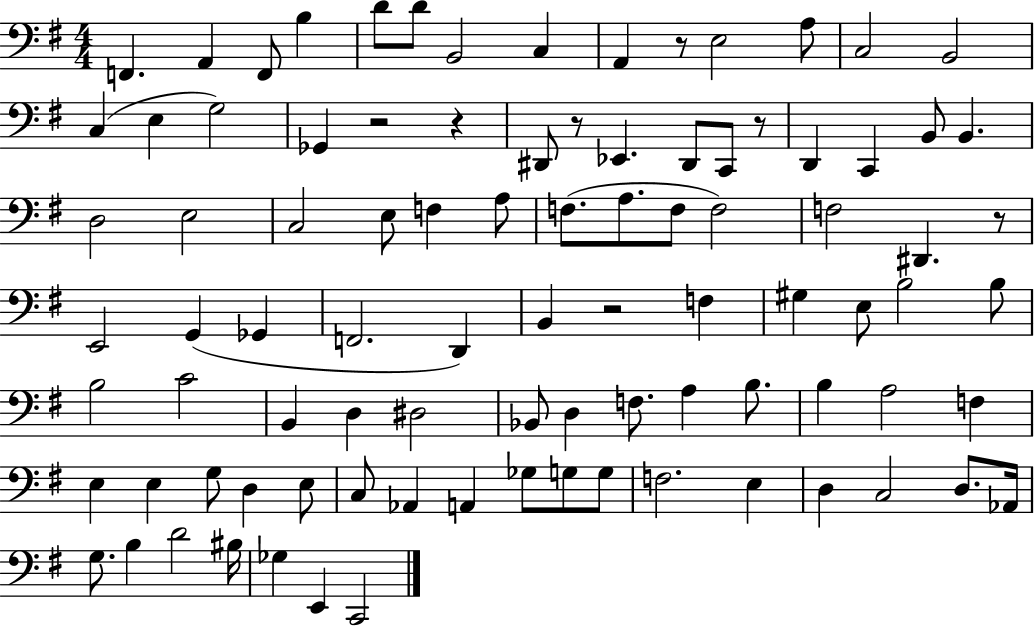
{
  \clef bass
  \numericTimeSignature
  \time 4/4
  \key g \major
  f,4. a,4 f,8 b4 | d'8 d'8 b,2 c4 | a,4 r8 e2 a8 | c2 b,2 | \break c4( e4 g2) | ges,4 r2 r4 | dis,8 r8 ees,4. dis,8 c,8 r8 | d,4 c,4 b,8 b,4. | \break d2 e2 | c2 e8 f4 a8 | f8.( a8. f8 f2) | f2 dis,4. r8 | \break e,2 g,4( ges,4 | f,2. d,4) | b,4 r2 f4 | gis4 e8 b2 b8 | \break b2 c'2 | b,4 d4 dis2 | bes,8 d4 f8. a4 b8. | b4 a2 f4 | \break e4 e4 g8 d4 e8 | c8 aes,4 a,4 ges8 g8 g8 | f2. e4 | d4 c2 d8. aes,16 | \break g8. b4 d'2 bis16 | ges4 e,4 c,2 | \bar "|."
}